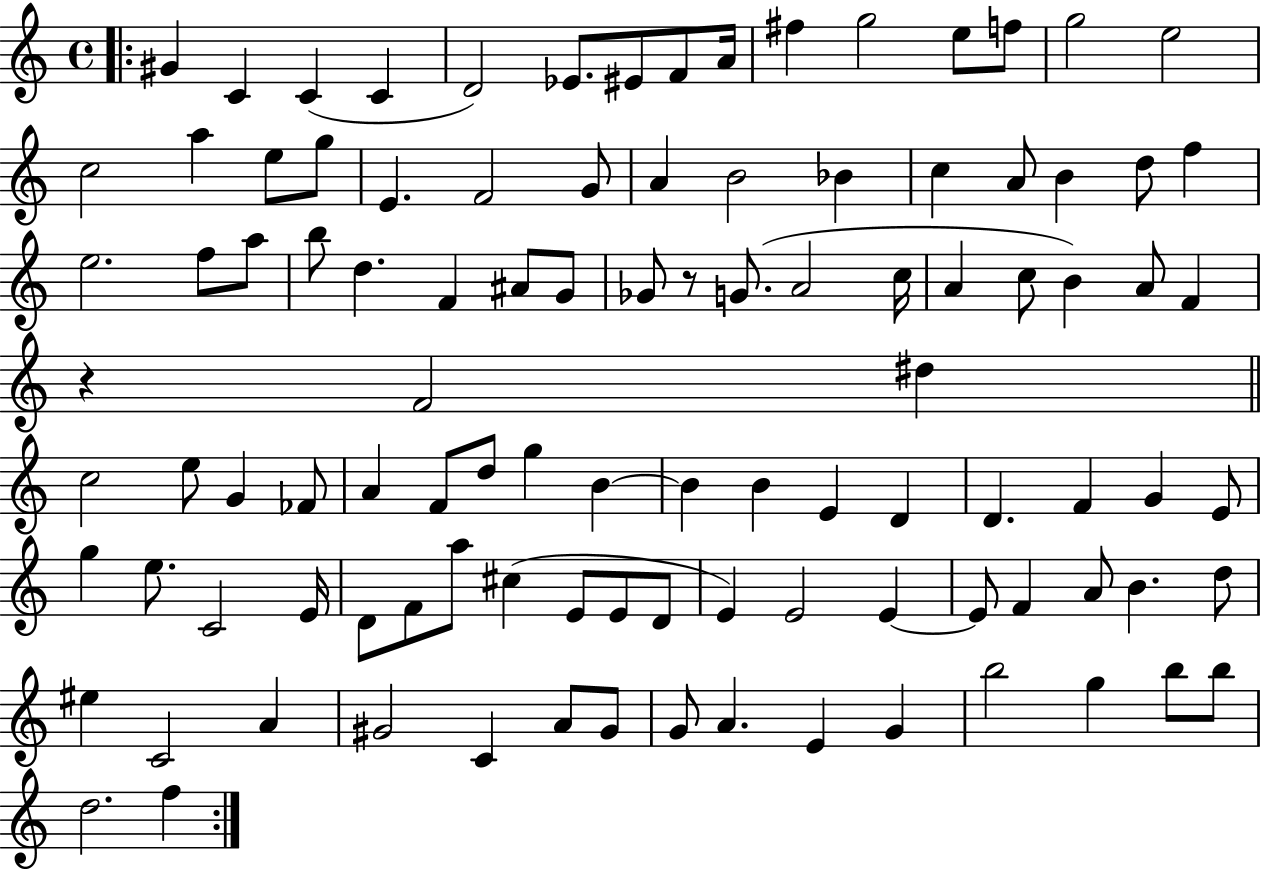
{
  \clef treble
  \time 4/4
  \defaultTimeSignature
  \key c \major
  \repeat volta 2 { \bar ".|:" gis'4 c'4 c'4( c'4 | d'2) ees'8. eis'8 f'8 a'16 | fis''4 g''2 e''8 f''8 | g''2 e''2 | \break c''2 a''4 e''8 g''8 | e'4. f'2 g'8 | a'4 b'2 bes'4 | c''4 a'8 b'4 d''8 f''4 | \break e''2. f''8 a''8 | b''8 d''4. f'4 ais'8 g'8 | ges'8 r8 g'8.( a'2 c''16 | a'4 c''8 b'4) a'8 f'4 | \break r4 f'2 dis''4 | \bar "||" \break \key c \major c''2 e''8 g'4 fes'8 | a'4 f'8 d''8 g''4 b'4~ | b'4 b'4 e'4 d'4 | d'4. f'4 g'4 e'8 | \break g''4 e''8. c'2 e'16 | d'8 f'8 a''8 cis''4( e'8 e'8 d'8 | e'4) e'2 e'4~ | e'8 f'4 a'8 b'4. d''8 | \break eis''4 c'2 a'4 | gis'2 c'4 a'8 gis'8 | g'8 a'4. e'4 g'4 | b''2 g''4 b''8 b''8 | \break d''2. f''4 | }
}